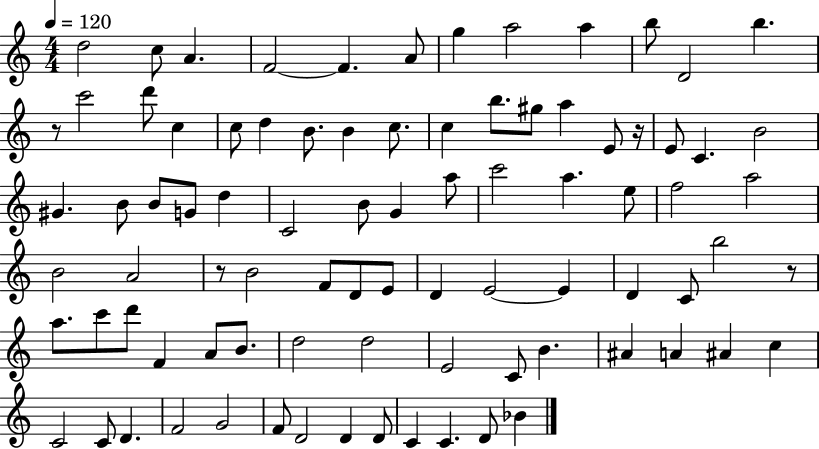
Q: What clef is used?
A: treble